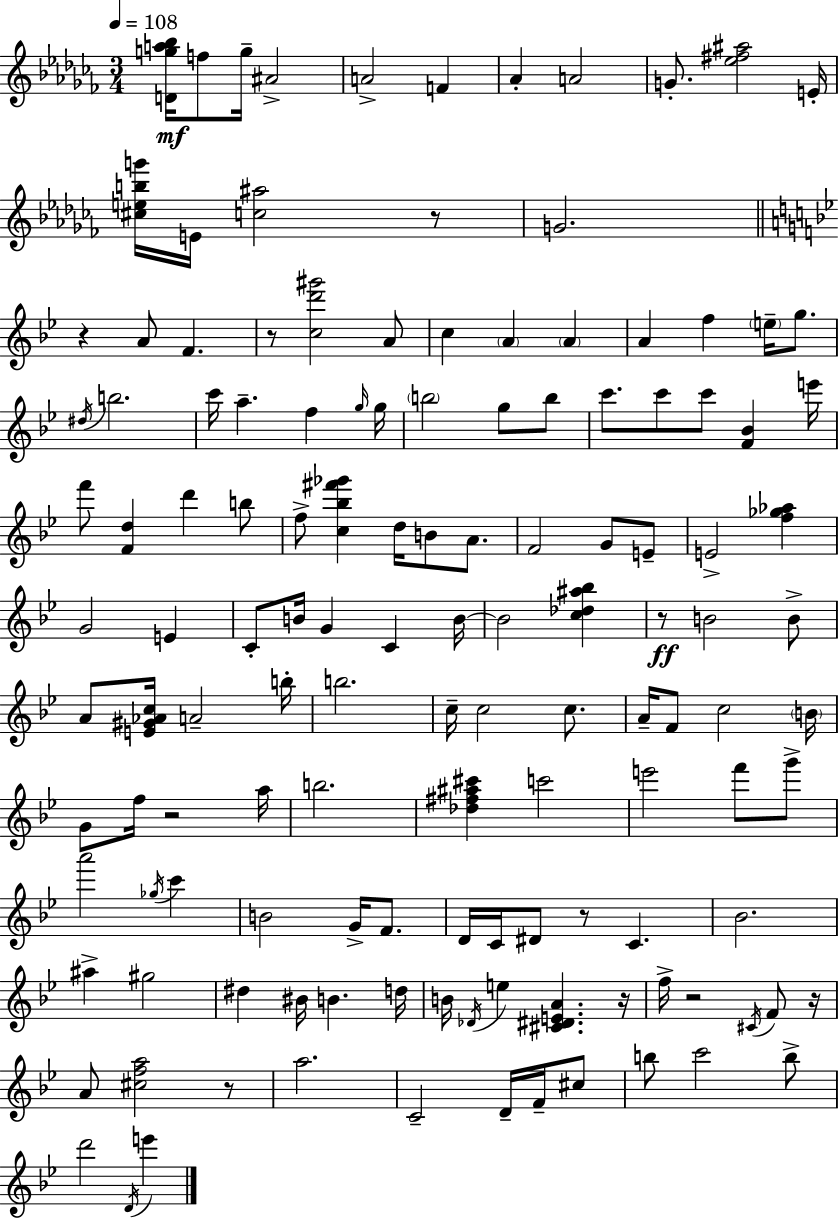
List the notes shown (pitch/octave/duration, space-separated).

[D4,G5,A5,Bb5]/s F5/e G5/s A#4/h A4/h F4/q Ab4/q A4/h G4/e. [Eb5,F#5,A#5]/h E4/s [C#5,E5,B5,G6]/s E4/s [C5,A#5]/h R/e G4/h. R/q A4/e F4/q. R/e [C5,D6,G#6]/h A4/e C5/q A4/q A4/q A4/q F5/q E5/s G5/e. {D#5/s} B5/h. C6/s A5/q. F5/q {G5/s} G5/s B5/h G5/e B5/e C6/e. C6/e C6/e [F4,Bb4]/q E6/s F6/e [F4,D5]/q D6/q B5/e F5/e [C5,Bb5,F#6,Gb6]/q D5/s B4/e A4/e. F4/h G4/e E4/e E4/h [F5,Gb5,Ab5]/q G4/h E4/q C4/e B4/s G4/q C4/q B4/s B4/h [C5,Db5,A#5,Bb5]/q R/e B4/h B4/e A4/e [E4,G#4,Ab4,C5]/s A4/h B5/s B5/h. C5/s C5/h C5/e. A4/s F4/e C5/h B4/s G4/e F5/s R/h A5/s B5/h. [Db5,F#5,A#5,C#6]/q C6/h E6/h F6/e G6/e A6/h {Gb5/s} C6/q B4/h G4/s F4/e. D4/s C4/s D#4/e R/e C4/q. Bb4/h. A#5/q G#5/h D#5/q B#4/s B4/q. D5/s B4/s {Db4/s} E5/q [C#4,D#4,E4,A4]/q. R/s F5/s R/h {C#4/s} F4/e R/s A4/e [C#5,F5,A5]/h R/e A5/h. C4/h D4/s F4/s C#5/e B5/e C6/h B5/e D6/h {D4/s} E6/q